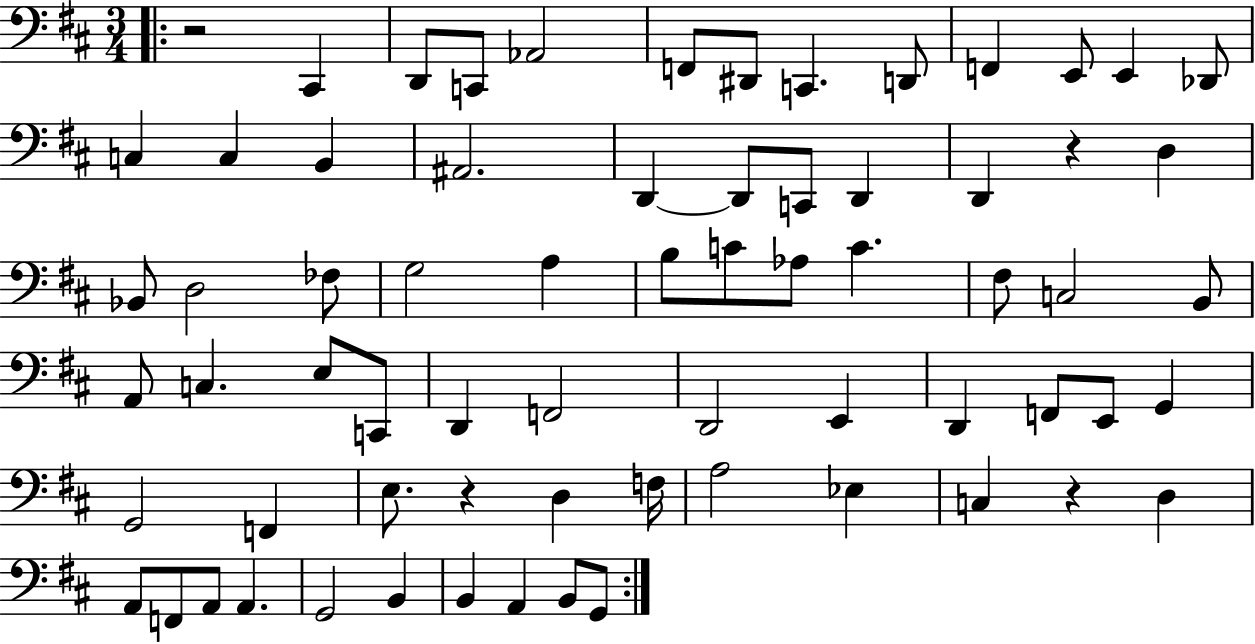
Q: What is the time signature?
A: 3/4